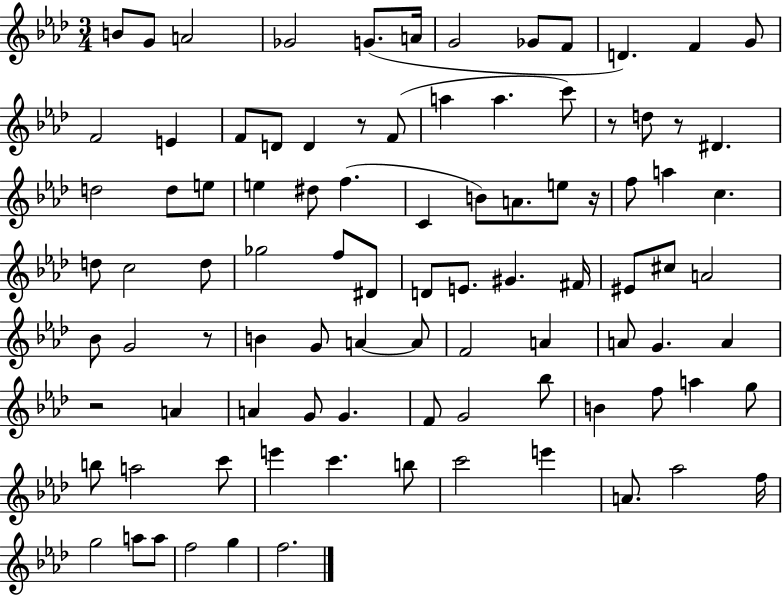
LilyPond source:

{
  \clef treble
  \numericTimeSignature
  \time 3/4
  \key aes \major
  b'8 g'8 a'2 | ges'2 g'8.( a'16 | g'2 ges'8 f'8 | d'4.) f'4 g'8 | \break f'2 e'4 | f'8 d'8 d'4 r8 f'8( | a''4 a''4. c'''8) | r8 d''8 r8 dis'4. | \break d''2 d''8 e''8 | e''4 dis''8 f''4.( | c'4 b'8) a'8. e''8 r16 | f''8 a''4 c''4. | \break d''8 c''2 d''8 | ges''2 f''8 dis'8 | d'8 e'8. gis'4. fis'16 | eis'8 cis''8 a'2 | \break bes'8 g'2 r8 | b'4 g'8 a'4~ a'8 | f'2 a'4 | a'8 g'4. a'4 | \break r2 a'4 | a'4 g'8 g'4. | f'8 g'2 bes''8 | b'4 f''8 a''4 g''8 | \break b''8 a''2 c'''8 | e'''4 c'''4. b''8 | c'''2 e'''4 | a'8. aes''2 f''16 | \break g''2 a''8 a''8 | f''2 g''4 | f''2. | \bar "|."
}